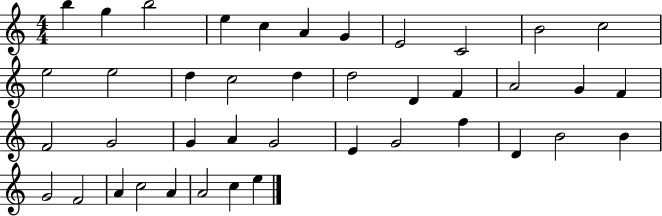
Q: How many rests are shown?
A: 0